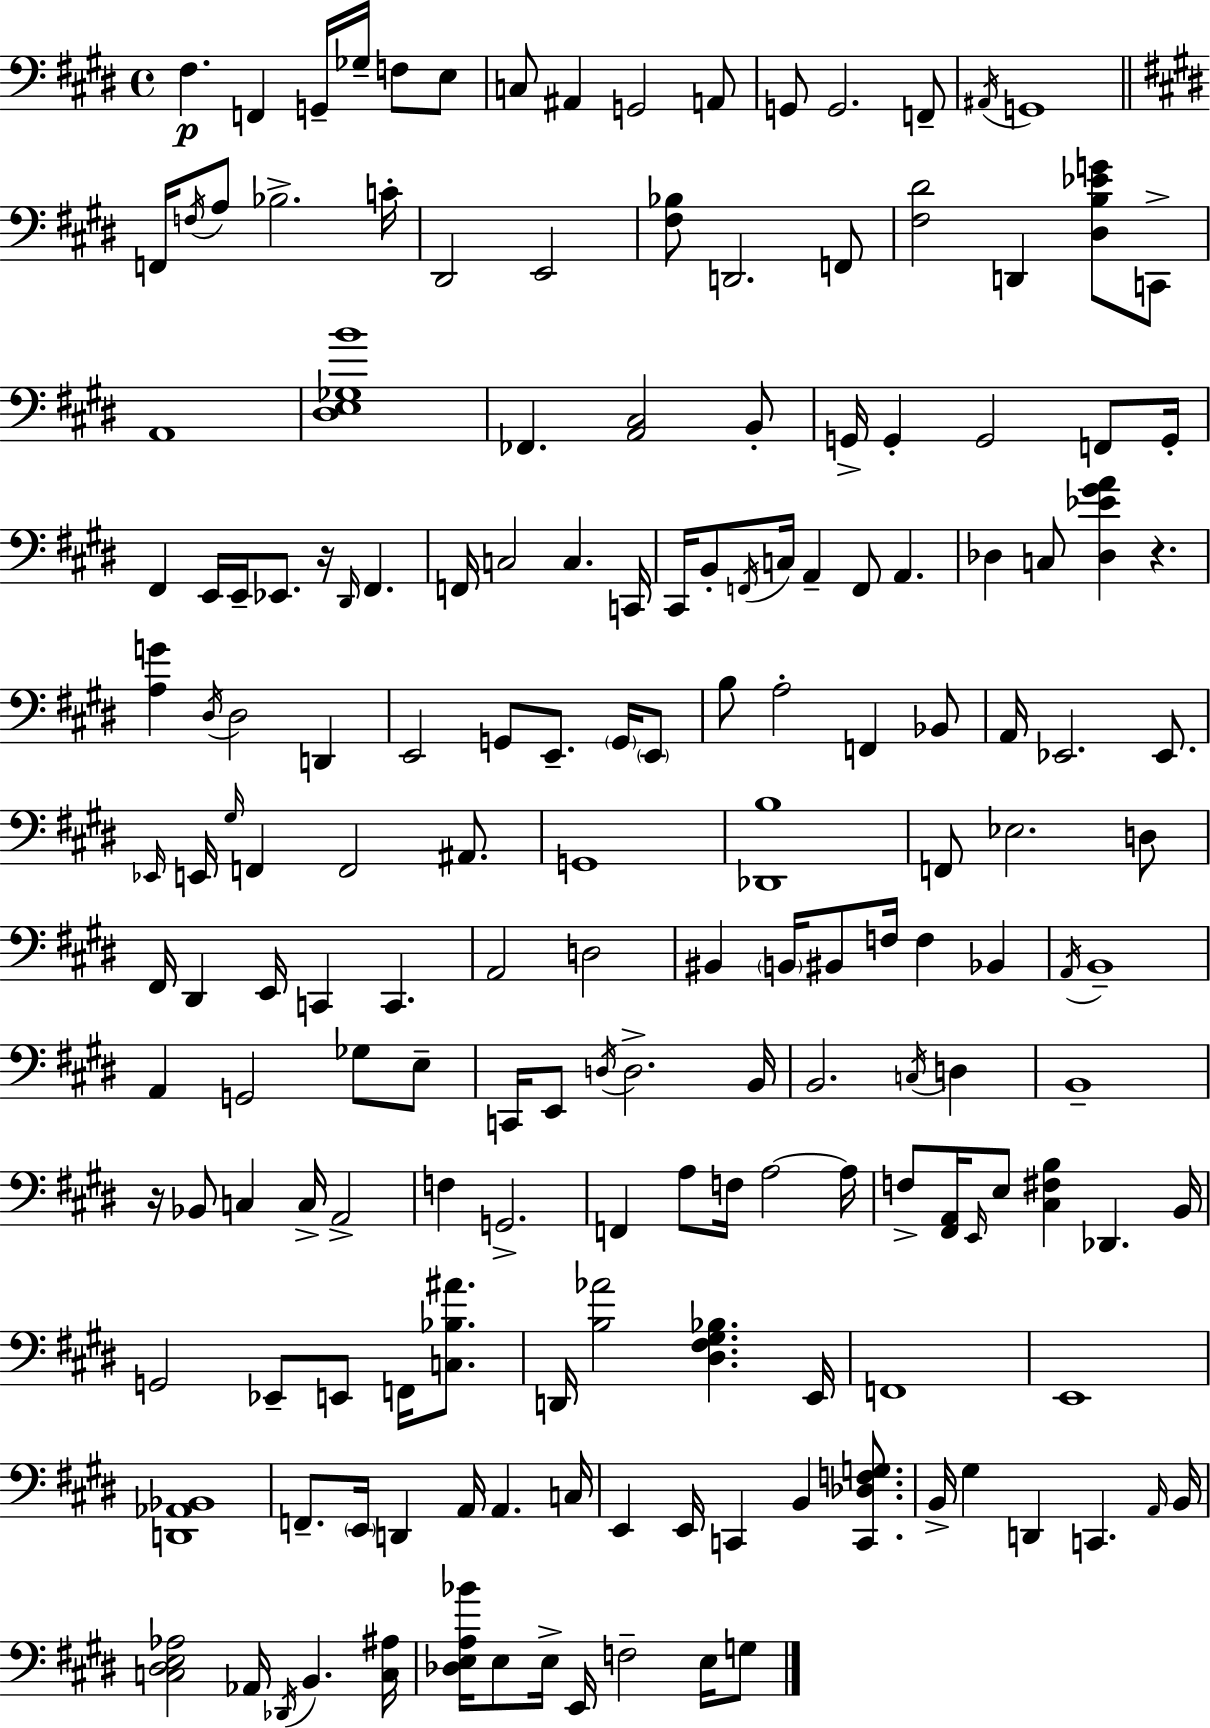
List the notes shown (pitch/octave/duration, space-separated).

F#3/q. F2/q G2/s Gb3/s F3/e E3/e C3/e A#2/q G2/h A2/e G2/e G2/h. F2/e {A#2/s} G2/w F2/s {F3/s} A3/e Bb3/h. C4/s D#2/h E2/h [F#3,Bb3]/e D2/h. F2/e [F#3,D#4]/h D2/q [D#3,B3,Eb4,G4]/e C2/e A2/w [D#3,E3,Gb3,B4]/w Fb2/q. [A2,C#3]/h B2/e G2/s G2/q G2/h F2/e G2/s F#2/q E2/s E2/s Eb2/e. R/s {D#2/s} F#2/q. F2/s C3/h C3/q. C2/s C#2/s B2/e {F2/s} C3/s A2/q F2/e A2/q. Db3/q C3/e [Db3,Eb4,G#4,A4]/q R/q. [A3,G4]/q {D#3/s} D#3/h D2/q E2/h G2/e E2/e. G2/s E2/e B3/e A3/h F2/q Bb2/e A2/s Eb2/h. Eb2/e. {Eb2/s} E2/s {G#3/s} F2/q F2/h A#2/e. G2/w [Db2,B3]/w F2/e Eb3/h. D3/e F#2/s D#2/q E2/s C2/q C2/q. A2/h D3/h B#2/q B2/s B#2/e F3/s F3/q Bb2/q {A2/s} B2/w A2/q G2/h Gb3/e E3/e C2/s E2/e {D3/s} D3/h. B2/s B2/h. {C3/s} D3/q B2/w R/s Bb2/e C3/q C3/s A2/h F3/q G2/h. F2/q A3/e F3/s A3/h A3/s F3/e [F#2,A2]/s {E2/s} E3/e [C#3,F#3,B3]/q Db2/q. B2/s G2/h Eb2/e E2/e F2/s [C3,Bb3,A#4]/e. D2/s [B3,Ab4]/h [D#3,F#3,G#3,Bb3]/q. E2/s F2/w E2/w [D2,Ab2,Bb2]/w F2/e. E2/s D2/q A2/s A2/q. C3/s E2/q E2/s C2/q B2/q [C2,Db3,F3,G3]/e. B2/s G#3/q D2/q C2/q. {A2/s} B2/s [C3,D#3,E3,Ab3]/h Ab2/s {Db2/s} B2/q. [C3,A#3]/s [Db3,E3,A3,Bb4]/s E3/e E3/s E2/s F3/h E3/s G3/e